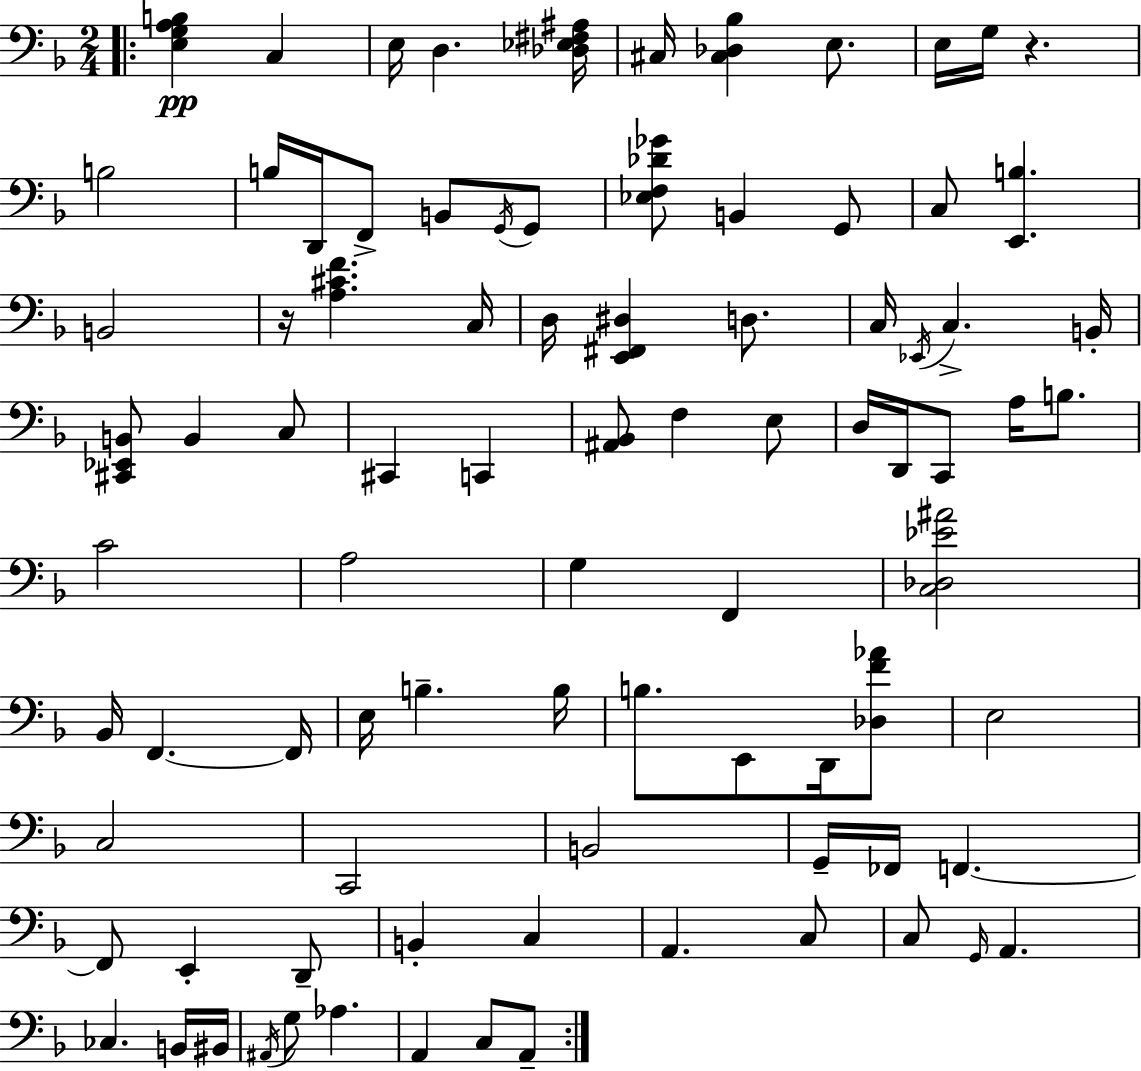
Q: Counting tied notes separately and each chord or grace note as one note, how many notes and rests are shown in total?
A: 88